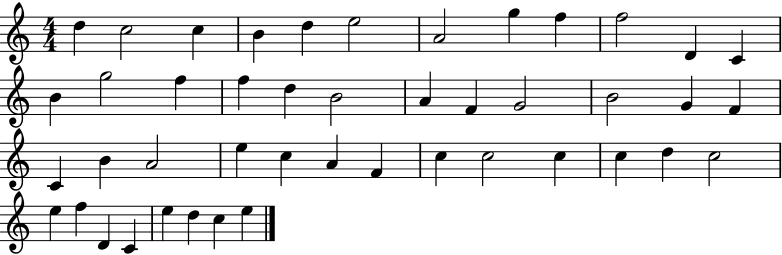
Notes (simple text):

D5/q C5/h C5/q B4/q D5/q E5/h A4/h G5/q F5/q F5/h D4/q C4/q B4/q G5/h F5/q F5/q D5/q B4/h A4/q F4/q G4/h B4/h G4/q F4/q C4/q B4/q A4/h E5/q C5/q A4/q F4/q C5/q C5/h C5/q C5/q D5/q C5/h E5/q F5/q D4/q C4/q E5/q D5/q C5/q E5/q